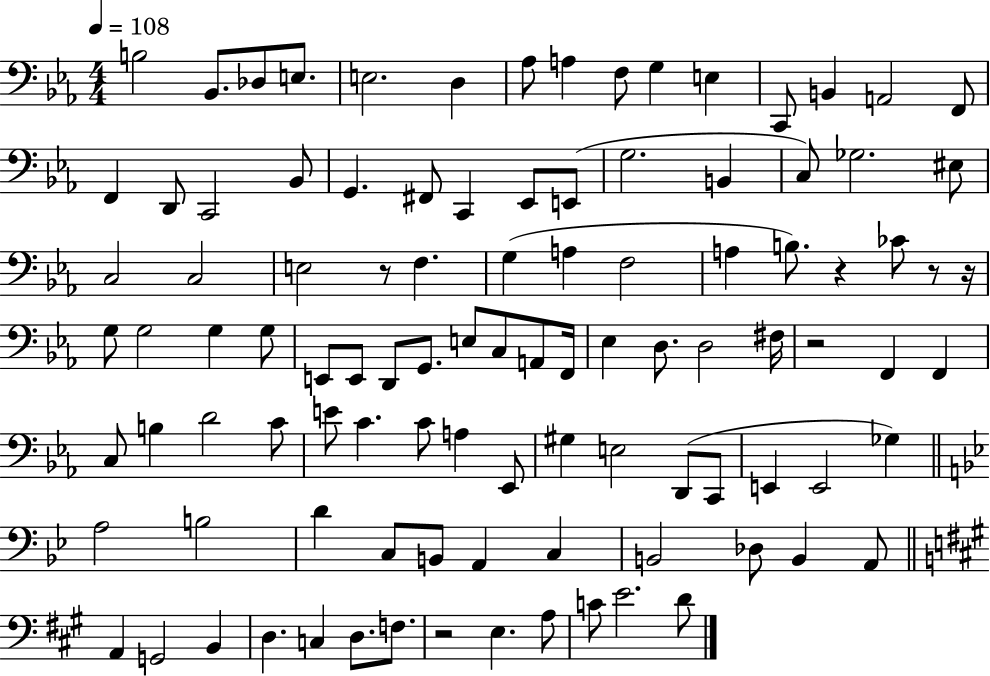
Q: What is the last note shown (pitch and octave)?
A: D4